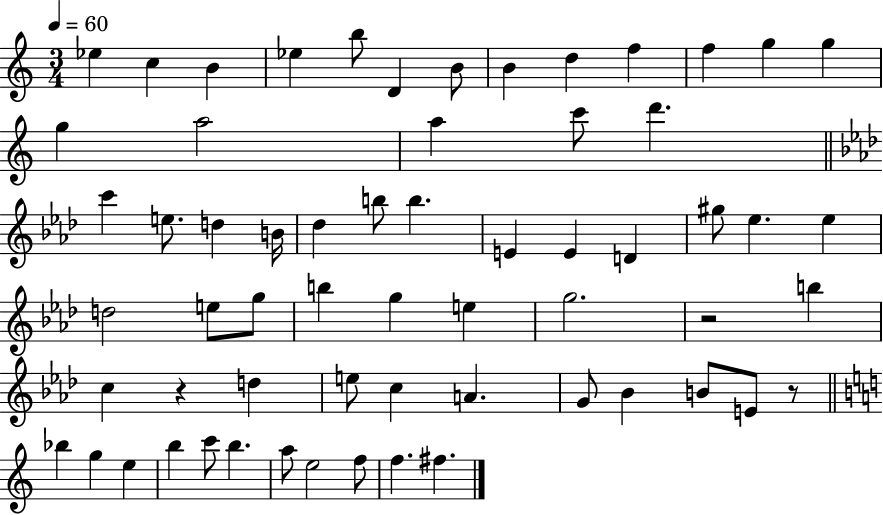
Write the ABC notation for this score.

X:1
T:
M:3/4
L:1/8
Q:1/4=60
K:C
_e2 c2 B2 | _e2 b D2 B | B2 d2 f2 | f2 g2 g2 |
g2 a4 | a2 c' d'3 ||
K:Ab
c'2 =e3/2 =d2 =B/2 | d2 =b =b3 | =E2 =E2 =D2 | ^g e3 e2 |
=d4 =e g | =b2 g2 =e2 | g6 | z4 =b2 |
c2 z2 =d2 | =e c2 =A3 | G B2 =B =E z ||
K:C
_b2 g2 e2 | b2 c' b3 | a e4 f | f3 ^f3 |]